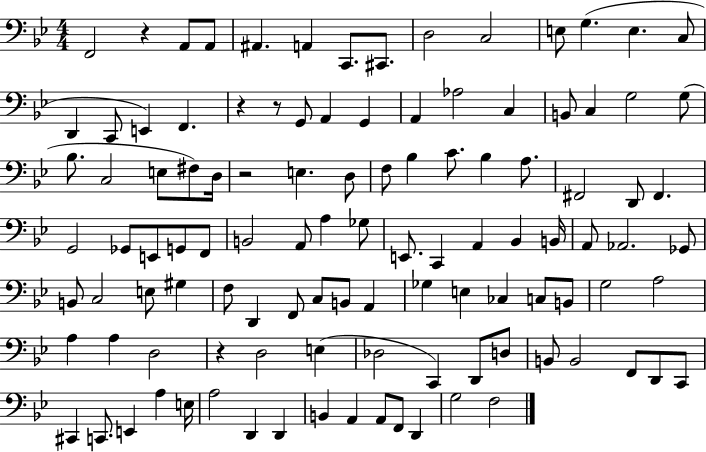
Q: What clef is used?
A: bass